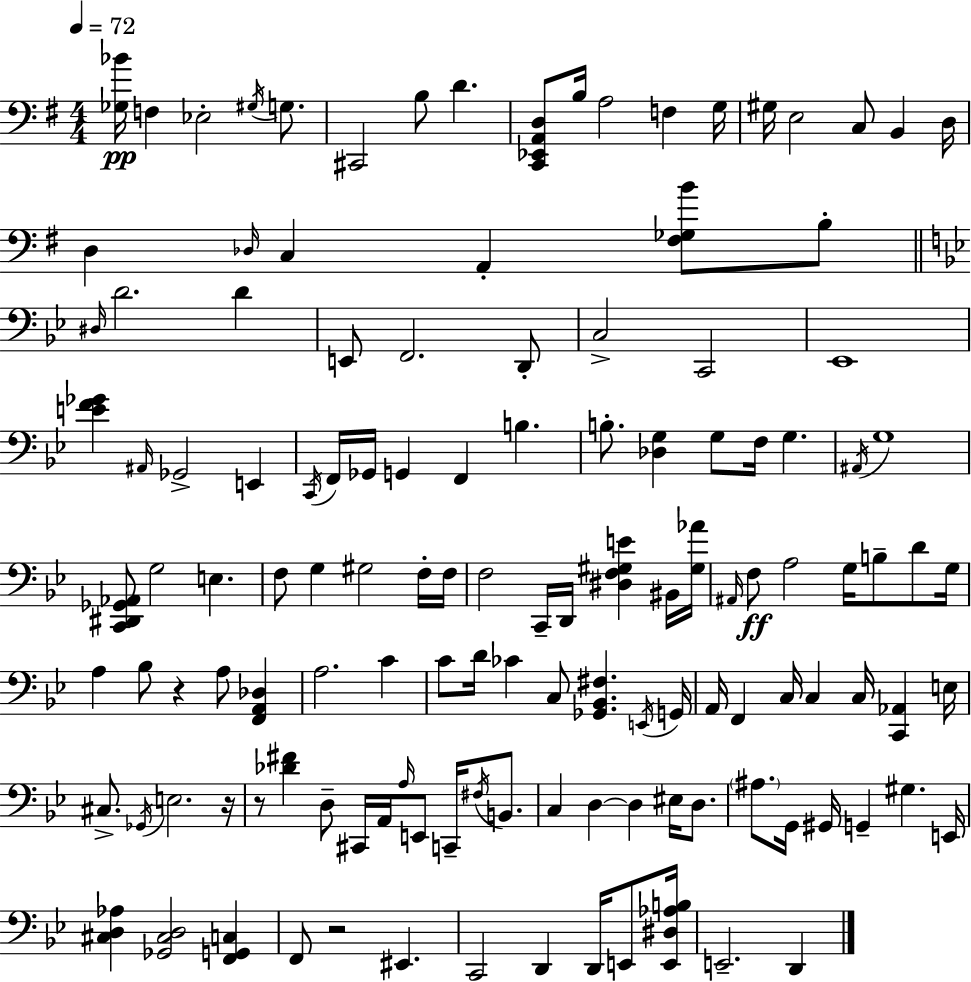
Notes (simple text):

[Gb3,Bb4]/s F3/q Eb3/h {G#3/s} G3/e. C#2/h B3/e D4/q. [C2,Eb2,A2,D3]/e B3/s A3/h F3/q G3/s G#3/s E3/h C3/e B2/q D3/s D3/q {Db3/s} C3/q A2/q [F#3,Gb3,B4]/e B3/e {D#3/s} D4/h. D4/q E2/e F2/h. D2/e C3/h C2/h Eb2/w [E4,F4,Gb4]/q {A#2/s} Gb2/h E2/q {C2/s} F2/s Gb2/s G2/q F2/q B3/q. B3/e. [Db3,G3]/q G3/e F3/s G3/q. {A#2/s} G3/w [C2,D#2,Gb2,Ab2]/e G3/h E3/q. F3/e G3/q G#3/h F3/s F3/s F3/h C2/s D2/s [D#3,F3,G#3,E4]/q B#2/s [G#3,Ab4]/s {A#2/s} F3/e A3/h G3/s B3/e D4/e G3/s A3/q Bb3/e R/q A3/e [F2,A2,Db3]/q A3/h. C4/q C4/e D4/s Cb4/q C3/e [Gb2,Bb2,F#3]/q. {E2/s} G2/s A2/s F2/q C3/s C3/q C3/s [C2,Ab2]/q E3/s C#3/e. {Gb2/s} E3/h. R/s R/e [Db4,F#4]/q D3/e C#2/s A2/s {A3/s} E2/e C2/s {F#3/s} B2/e. C3/q D3/q D3/q E#3/s D3/e. A#3/e. G2/s G#2/s G2/q G#3/q. E2/s [C#3,D3,Ab3]/q [Gb2,C#3,D3]/h [F2,G2,C3]/q F2/e R/h E#2/q. C2/h D2/q D2/s E2/e [E2,D#3,Ab3,B3]/s E2/h. D2/q